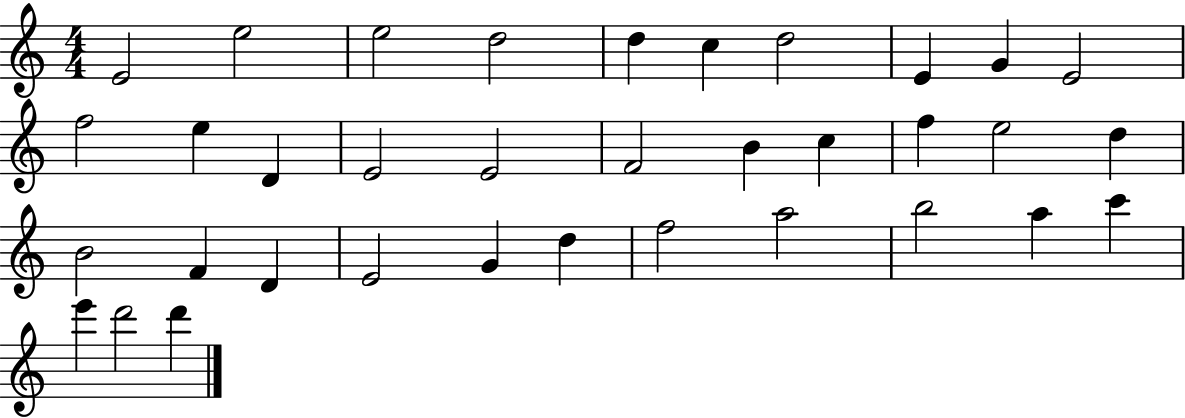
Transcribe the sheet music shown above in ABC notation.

X:1
T:
M:4/4
L:1/8
K:C
E4 e4 | e4 d4 | d2 c2 d4 | E2 G2 E4 |
f4 e2 D2 | E4 E4 | F4 B2 c2 | f2 e4 d2 |
B4 F2 D2 | E4 G2 d2 | f4 a4 | b4 a2 c'2 |
e'2 d'4 d'2 |]